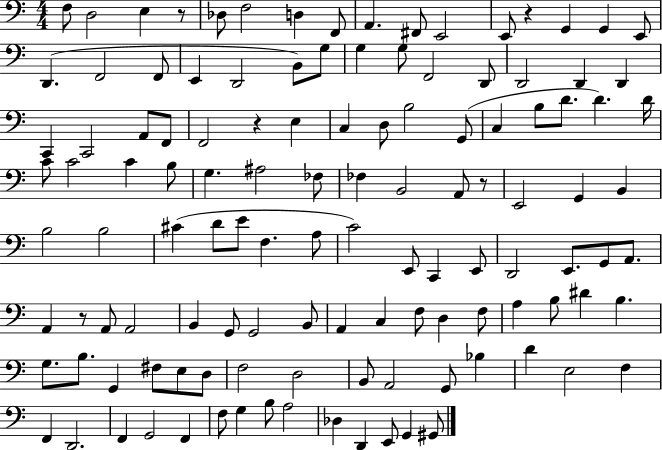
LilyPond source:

{
  \clef bass
  \numericTimeSignature
  \time 4/4
  \key c \major
  f8 d2 e4 r8 | des8 f2 d4 f,8 | a,4. fis,8 e,2 | e,8 r4 g,4 g,4 e,8 | \break d,4.( f,2 f,8 | e,4 d,2 b,8) g8 | g4 g8 f,2 d,8 | d,2 d,4 d,4 | \break c,4 c,2 a,8 f,8 | f,2 r4 e4 | c4 d8 b2 g,8( | c4 b8 d'8. d'4.) d'16 | \break c'8 c'2 c'4 b8 | g4. ais2 fes8 | fes4 b,2 a,8 r8 | e,2 g,4 b,4 | \break b2 b2 | cis'4( d'8 e'8 f4. a8 | c'2) e,8 c,4 e,8 | d,2 e,8. g,8 a,8. | \break a,4 r8 a,8 a,2 | b,4 g,8 g,2 b,8 | a,4 c4 f8 d4 f8 | a4 b8 dis'4 b4. | \break g8. b8. g,4 fis8 e8 d8 | f2 d2 | b,8 a,2 g,8 bes4 | d'4 e2 f4 | \break f,4 d,2. | f,4 g,2 f,4 | f8 g4 b8 a2 | des4 d,4 e,8 g,4 gis,8 | \break \bar "|."
}